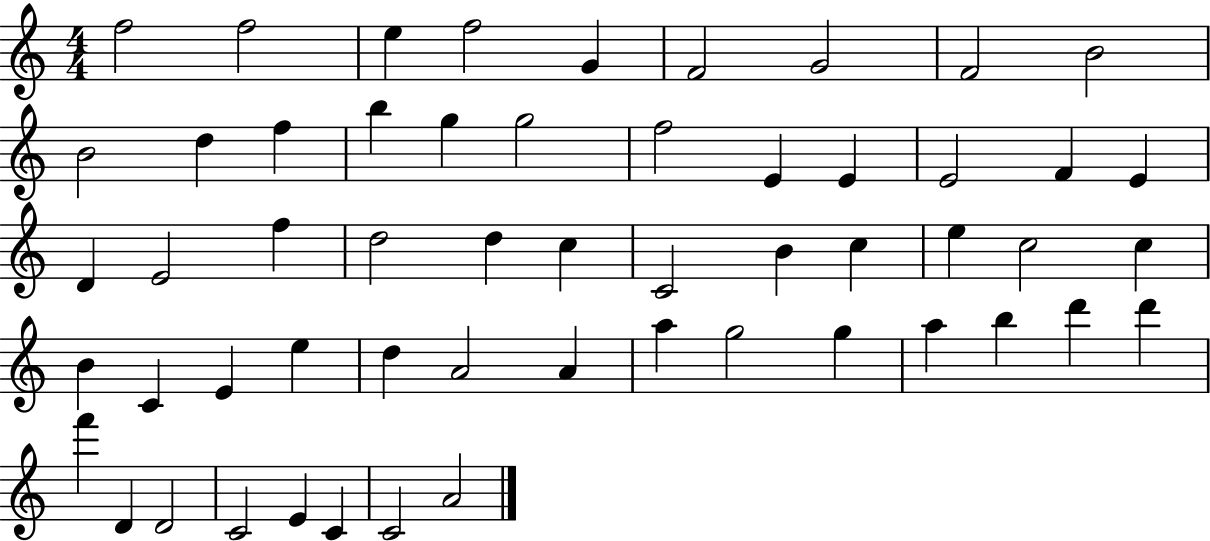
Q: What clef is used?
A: treble